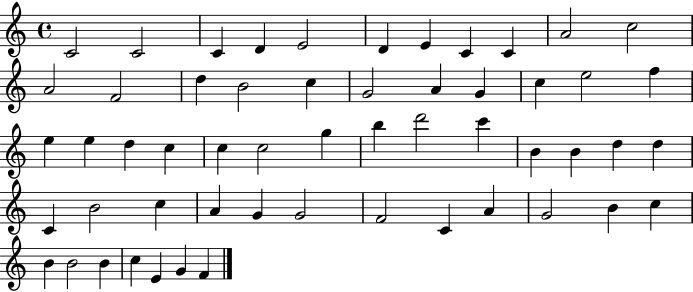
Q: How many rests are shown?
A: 0